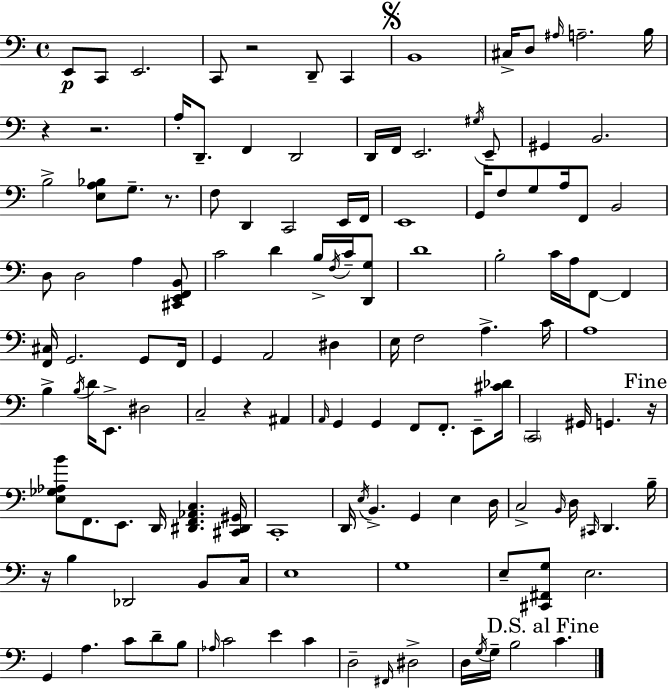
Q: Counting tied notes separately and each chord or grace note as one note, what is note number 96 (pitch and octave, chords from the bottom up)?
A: D3